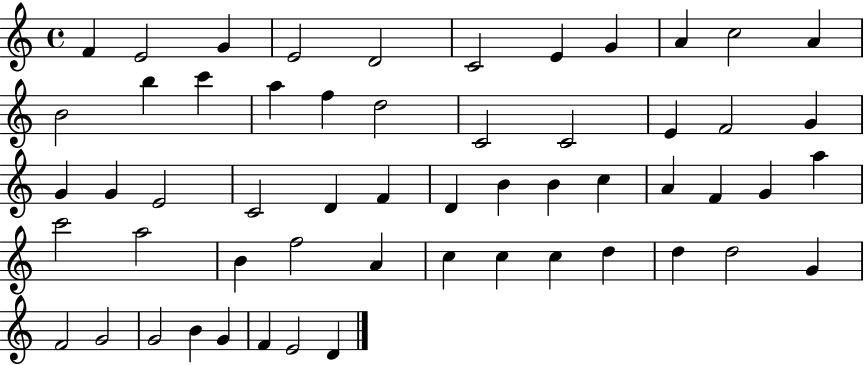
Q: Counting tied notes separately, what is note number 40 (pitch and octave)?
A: F5